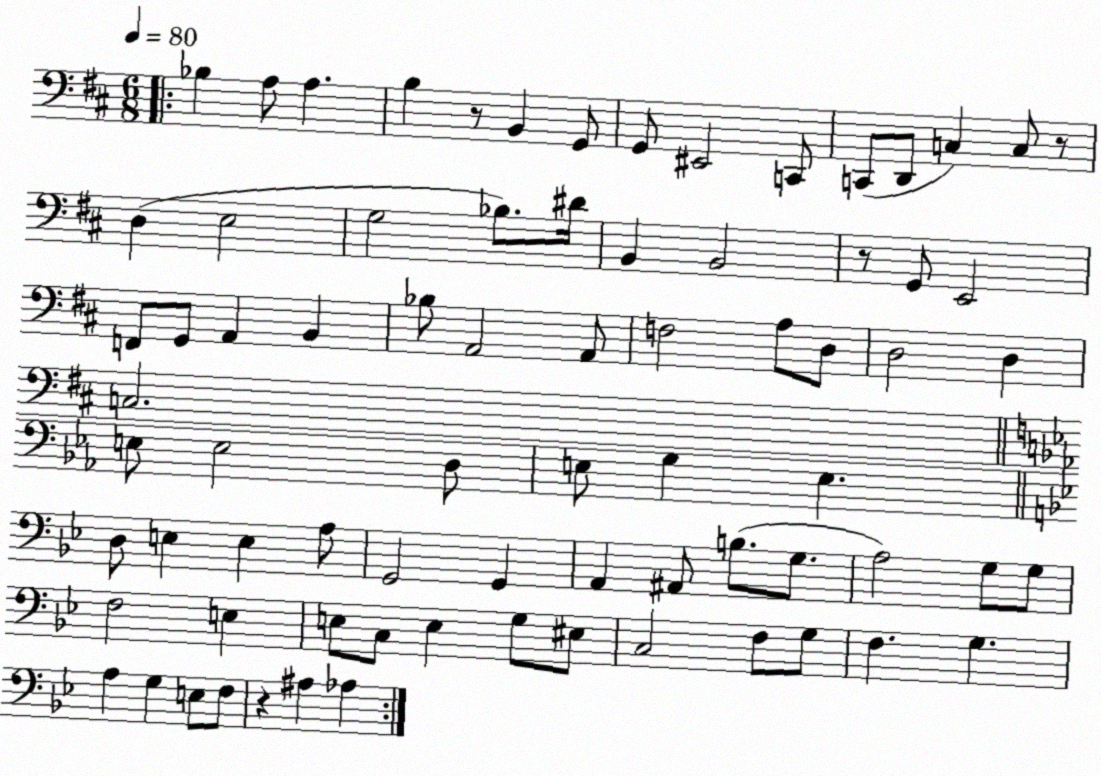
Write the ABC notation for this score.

X:1
T:
M:6/8
L:1/8
Q:1/4=80
K:D clef=bass
|: _B,2 A, A,3 | B,2 z B,,2 G,, | G,, ^E,,4 =C,, | (=C,, D,, =C,2) =C, z |
(D,2 E,4 | G,4 _B,3/2) ^D/2 | B,,2 B,,4 | z G,, E,,4 |
=F,, G,, A,,2 B,,2 | _B, A,,4 A,, | =F,4 A, D, | D,4 D,2 |
=C,6 ||
K:Eb clef=bass
=E, =E,4 D, | =E, G,2 =E,3 ||
K:Bb clef=bass
D, =E,2 =E,2 A, | G,,4 G,,2 | A,,2 ^A,, (=B,3/2 G,3/2 | A,4) G, G, |
F,4 =E,2 | =E, C, =E,2 G, ^E, | C,4 F, G, | F,3 G,3 |
A,2 G,2 =E, F, | z2 ^A,2 _A,2 :|